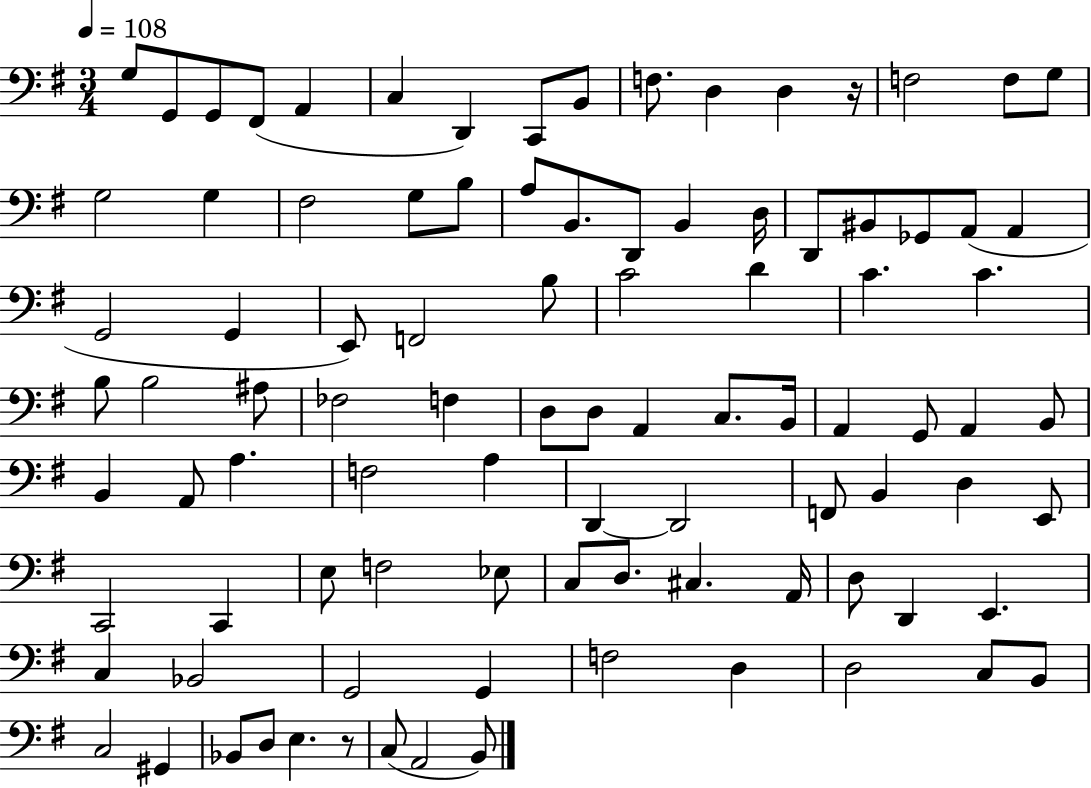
X:1
T:
M:3/4
L:1/8
Q:1/4=108
K:G clef=bass
G, G,, G,, (F,, A,,2 | C,2 D,,2) C,, B,, | =F,3/2 D,2 D,2 z/2 | =F,4 =F, G, |
G,4 G,2 | F,4 G, B, | A, B,,3/2 D,, B,,2 D,/2 | D,, ^B,, _G,, (A,, A,,2 |
G,,4 G,,2 | E,,) =F,,4 B, | C4 D2 | C3 C3 |
B, B,4 ^A, | _F,4 =F,2 | D, D, A,,2 C,3/2 B,,/2 | A,,2 G,, A,,2 B,, |
B,,2 A,, A,3 | =F,4 A,2 | D,,2- D,,4 | =F,, B,,2 D,2 E,, |
C,,4 C,,2 | E, =F,4 _E, | C, D,3/2 ^C,3 A,,/2 | D, D,,2 E,,3 |
C,2 _B,,4 | G,,4 G,,2 | =F,4 D,2 | D,4 C, B,, |
C,4 ^G,,2 | _B,, D, E,3 z | (C, A,,4 B,,) |]